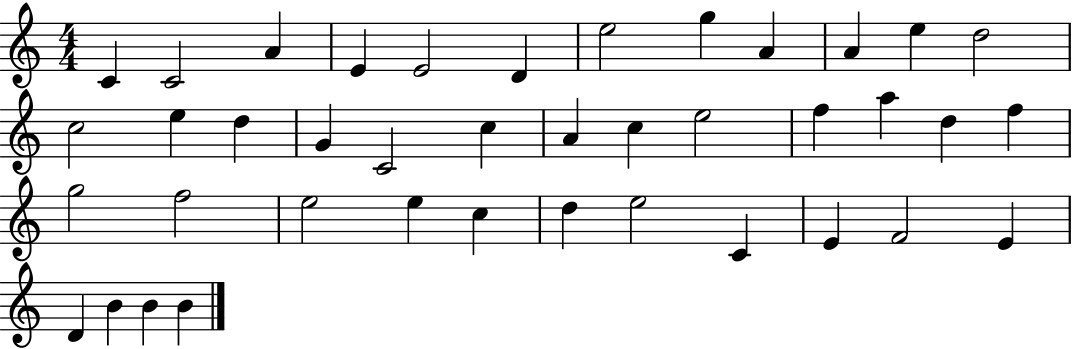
{
  \clef treble
  \numericTimeSignature
  \time 4/4
  \key c \major
  c'4 c'2 a'4 | e'4 e'2 d'4 | e''2 g''4 a'4 | a'4 e''4 d''2 | \break c''2 e''4 d''4 | g'4 c'2 c''4 | a'4 c''4 e''2 | f''4 a''4 d''4 f''4 | \break g''2 f''2 | e''2 e''4 c''4 | d''4 e''2 c'4 | e'4 f'2 e'4 | \break d'4 b'4 b'4 b'4 | \bar "|."
}